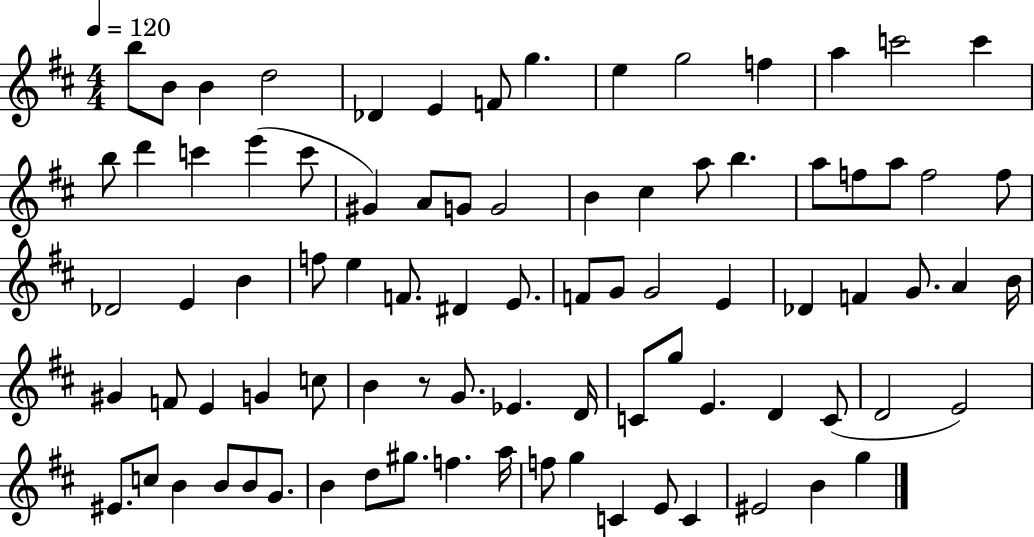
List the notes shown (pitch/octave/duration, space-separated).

B5/e B4/e B4/q D5/h Db4/q E4/q F4/e G5/q. E5/q G5/h F5/q A5/q C6/h C6/q B5/e D6/q C6/q E6/q C6/e G#4/q A4/e G4/e G4/h B4/q C#5/q A5/e B5/q. A5/e F5/e A5/e F5/h F5/e Db4/h E4/q B4/q F5/e E5/q F4/e. D#4/q E4/e. F4/e G4/e G4/h E4/q Db4/q F4/q G4/e. A4/q B4/s G#4/q F4/e E4/q G4/q C5/e B4/q R/e G4/e. Eb4/q. D4/s C4/e G5/e E4/q. D4/q C4/e D4/h E4/h E#4/e. C5/e B4/q B4/e B4/e G4/e. B4/q D5/e G#5/e. F5/q. A5/s F5/e G5/q C4/q E4/e C4/q E#4/h B4/q G5/q